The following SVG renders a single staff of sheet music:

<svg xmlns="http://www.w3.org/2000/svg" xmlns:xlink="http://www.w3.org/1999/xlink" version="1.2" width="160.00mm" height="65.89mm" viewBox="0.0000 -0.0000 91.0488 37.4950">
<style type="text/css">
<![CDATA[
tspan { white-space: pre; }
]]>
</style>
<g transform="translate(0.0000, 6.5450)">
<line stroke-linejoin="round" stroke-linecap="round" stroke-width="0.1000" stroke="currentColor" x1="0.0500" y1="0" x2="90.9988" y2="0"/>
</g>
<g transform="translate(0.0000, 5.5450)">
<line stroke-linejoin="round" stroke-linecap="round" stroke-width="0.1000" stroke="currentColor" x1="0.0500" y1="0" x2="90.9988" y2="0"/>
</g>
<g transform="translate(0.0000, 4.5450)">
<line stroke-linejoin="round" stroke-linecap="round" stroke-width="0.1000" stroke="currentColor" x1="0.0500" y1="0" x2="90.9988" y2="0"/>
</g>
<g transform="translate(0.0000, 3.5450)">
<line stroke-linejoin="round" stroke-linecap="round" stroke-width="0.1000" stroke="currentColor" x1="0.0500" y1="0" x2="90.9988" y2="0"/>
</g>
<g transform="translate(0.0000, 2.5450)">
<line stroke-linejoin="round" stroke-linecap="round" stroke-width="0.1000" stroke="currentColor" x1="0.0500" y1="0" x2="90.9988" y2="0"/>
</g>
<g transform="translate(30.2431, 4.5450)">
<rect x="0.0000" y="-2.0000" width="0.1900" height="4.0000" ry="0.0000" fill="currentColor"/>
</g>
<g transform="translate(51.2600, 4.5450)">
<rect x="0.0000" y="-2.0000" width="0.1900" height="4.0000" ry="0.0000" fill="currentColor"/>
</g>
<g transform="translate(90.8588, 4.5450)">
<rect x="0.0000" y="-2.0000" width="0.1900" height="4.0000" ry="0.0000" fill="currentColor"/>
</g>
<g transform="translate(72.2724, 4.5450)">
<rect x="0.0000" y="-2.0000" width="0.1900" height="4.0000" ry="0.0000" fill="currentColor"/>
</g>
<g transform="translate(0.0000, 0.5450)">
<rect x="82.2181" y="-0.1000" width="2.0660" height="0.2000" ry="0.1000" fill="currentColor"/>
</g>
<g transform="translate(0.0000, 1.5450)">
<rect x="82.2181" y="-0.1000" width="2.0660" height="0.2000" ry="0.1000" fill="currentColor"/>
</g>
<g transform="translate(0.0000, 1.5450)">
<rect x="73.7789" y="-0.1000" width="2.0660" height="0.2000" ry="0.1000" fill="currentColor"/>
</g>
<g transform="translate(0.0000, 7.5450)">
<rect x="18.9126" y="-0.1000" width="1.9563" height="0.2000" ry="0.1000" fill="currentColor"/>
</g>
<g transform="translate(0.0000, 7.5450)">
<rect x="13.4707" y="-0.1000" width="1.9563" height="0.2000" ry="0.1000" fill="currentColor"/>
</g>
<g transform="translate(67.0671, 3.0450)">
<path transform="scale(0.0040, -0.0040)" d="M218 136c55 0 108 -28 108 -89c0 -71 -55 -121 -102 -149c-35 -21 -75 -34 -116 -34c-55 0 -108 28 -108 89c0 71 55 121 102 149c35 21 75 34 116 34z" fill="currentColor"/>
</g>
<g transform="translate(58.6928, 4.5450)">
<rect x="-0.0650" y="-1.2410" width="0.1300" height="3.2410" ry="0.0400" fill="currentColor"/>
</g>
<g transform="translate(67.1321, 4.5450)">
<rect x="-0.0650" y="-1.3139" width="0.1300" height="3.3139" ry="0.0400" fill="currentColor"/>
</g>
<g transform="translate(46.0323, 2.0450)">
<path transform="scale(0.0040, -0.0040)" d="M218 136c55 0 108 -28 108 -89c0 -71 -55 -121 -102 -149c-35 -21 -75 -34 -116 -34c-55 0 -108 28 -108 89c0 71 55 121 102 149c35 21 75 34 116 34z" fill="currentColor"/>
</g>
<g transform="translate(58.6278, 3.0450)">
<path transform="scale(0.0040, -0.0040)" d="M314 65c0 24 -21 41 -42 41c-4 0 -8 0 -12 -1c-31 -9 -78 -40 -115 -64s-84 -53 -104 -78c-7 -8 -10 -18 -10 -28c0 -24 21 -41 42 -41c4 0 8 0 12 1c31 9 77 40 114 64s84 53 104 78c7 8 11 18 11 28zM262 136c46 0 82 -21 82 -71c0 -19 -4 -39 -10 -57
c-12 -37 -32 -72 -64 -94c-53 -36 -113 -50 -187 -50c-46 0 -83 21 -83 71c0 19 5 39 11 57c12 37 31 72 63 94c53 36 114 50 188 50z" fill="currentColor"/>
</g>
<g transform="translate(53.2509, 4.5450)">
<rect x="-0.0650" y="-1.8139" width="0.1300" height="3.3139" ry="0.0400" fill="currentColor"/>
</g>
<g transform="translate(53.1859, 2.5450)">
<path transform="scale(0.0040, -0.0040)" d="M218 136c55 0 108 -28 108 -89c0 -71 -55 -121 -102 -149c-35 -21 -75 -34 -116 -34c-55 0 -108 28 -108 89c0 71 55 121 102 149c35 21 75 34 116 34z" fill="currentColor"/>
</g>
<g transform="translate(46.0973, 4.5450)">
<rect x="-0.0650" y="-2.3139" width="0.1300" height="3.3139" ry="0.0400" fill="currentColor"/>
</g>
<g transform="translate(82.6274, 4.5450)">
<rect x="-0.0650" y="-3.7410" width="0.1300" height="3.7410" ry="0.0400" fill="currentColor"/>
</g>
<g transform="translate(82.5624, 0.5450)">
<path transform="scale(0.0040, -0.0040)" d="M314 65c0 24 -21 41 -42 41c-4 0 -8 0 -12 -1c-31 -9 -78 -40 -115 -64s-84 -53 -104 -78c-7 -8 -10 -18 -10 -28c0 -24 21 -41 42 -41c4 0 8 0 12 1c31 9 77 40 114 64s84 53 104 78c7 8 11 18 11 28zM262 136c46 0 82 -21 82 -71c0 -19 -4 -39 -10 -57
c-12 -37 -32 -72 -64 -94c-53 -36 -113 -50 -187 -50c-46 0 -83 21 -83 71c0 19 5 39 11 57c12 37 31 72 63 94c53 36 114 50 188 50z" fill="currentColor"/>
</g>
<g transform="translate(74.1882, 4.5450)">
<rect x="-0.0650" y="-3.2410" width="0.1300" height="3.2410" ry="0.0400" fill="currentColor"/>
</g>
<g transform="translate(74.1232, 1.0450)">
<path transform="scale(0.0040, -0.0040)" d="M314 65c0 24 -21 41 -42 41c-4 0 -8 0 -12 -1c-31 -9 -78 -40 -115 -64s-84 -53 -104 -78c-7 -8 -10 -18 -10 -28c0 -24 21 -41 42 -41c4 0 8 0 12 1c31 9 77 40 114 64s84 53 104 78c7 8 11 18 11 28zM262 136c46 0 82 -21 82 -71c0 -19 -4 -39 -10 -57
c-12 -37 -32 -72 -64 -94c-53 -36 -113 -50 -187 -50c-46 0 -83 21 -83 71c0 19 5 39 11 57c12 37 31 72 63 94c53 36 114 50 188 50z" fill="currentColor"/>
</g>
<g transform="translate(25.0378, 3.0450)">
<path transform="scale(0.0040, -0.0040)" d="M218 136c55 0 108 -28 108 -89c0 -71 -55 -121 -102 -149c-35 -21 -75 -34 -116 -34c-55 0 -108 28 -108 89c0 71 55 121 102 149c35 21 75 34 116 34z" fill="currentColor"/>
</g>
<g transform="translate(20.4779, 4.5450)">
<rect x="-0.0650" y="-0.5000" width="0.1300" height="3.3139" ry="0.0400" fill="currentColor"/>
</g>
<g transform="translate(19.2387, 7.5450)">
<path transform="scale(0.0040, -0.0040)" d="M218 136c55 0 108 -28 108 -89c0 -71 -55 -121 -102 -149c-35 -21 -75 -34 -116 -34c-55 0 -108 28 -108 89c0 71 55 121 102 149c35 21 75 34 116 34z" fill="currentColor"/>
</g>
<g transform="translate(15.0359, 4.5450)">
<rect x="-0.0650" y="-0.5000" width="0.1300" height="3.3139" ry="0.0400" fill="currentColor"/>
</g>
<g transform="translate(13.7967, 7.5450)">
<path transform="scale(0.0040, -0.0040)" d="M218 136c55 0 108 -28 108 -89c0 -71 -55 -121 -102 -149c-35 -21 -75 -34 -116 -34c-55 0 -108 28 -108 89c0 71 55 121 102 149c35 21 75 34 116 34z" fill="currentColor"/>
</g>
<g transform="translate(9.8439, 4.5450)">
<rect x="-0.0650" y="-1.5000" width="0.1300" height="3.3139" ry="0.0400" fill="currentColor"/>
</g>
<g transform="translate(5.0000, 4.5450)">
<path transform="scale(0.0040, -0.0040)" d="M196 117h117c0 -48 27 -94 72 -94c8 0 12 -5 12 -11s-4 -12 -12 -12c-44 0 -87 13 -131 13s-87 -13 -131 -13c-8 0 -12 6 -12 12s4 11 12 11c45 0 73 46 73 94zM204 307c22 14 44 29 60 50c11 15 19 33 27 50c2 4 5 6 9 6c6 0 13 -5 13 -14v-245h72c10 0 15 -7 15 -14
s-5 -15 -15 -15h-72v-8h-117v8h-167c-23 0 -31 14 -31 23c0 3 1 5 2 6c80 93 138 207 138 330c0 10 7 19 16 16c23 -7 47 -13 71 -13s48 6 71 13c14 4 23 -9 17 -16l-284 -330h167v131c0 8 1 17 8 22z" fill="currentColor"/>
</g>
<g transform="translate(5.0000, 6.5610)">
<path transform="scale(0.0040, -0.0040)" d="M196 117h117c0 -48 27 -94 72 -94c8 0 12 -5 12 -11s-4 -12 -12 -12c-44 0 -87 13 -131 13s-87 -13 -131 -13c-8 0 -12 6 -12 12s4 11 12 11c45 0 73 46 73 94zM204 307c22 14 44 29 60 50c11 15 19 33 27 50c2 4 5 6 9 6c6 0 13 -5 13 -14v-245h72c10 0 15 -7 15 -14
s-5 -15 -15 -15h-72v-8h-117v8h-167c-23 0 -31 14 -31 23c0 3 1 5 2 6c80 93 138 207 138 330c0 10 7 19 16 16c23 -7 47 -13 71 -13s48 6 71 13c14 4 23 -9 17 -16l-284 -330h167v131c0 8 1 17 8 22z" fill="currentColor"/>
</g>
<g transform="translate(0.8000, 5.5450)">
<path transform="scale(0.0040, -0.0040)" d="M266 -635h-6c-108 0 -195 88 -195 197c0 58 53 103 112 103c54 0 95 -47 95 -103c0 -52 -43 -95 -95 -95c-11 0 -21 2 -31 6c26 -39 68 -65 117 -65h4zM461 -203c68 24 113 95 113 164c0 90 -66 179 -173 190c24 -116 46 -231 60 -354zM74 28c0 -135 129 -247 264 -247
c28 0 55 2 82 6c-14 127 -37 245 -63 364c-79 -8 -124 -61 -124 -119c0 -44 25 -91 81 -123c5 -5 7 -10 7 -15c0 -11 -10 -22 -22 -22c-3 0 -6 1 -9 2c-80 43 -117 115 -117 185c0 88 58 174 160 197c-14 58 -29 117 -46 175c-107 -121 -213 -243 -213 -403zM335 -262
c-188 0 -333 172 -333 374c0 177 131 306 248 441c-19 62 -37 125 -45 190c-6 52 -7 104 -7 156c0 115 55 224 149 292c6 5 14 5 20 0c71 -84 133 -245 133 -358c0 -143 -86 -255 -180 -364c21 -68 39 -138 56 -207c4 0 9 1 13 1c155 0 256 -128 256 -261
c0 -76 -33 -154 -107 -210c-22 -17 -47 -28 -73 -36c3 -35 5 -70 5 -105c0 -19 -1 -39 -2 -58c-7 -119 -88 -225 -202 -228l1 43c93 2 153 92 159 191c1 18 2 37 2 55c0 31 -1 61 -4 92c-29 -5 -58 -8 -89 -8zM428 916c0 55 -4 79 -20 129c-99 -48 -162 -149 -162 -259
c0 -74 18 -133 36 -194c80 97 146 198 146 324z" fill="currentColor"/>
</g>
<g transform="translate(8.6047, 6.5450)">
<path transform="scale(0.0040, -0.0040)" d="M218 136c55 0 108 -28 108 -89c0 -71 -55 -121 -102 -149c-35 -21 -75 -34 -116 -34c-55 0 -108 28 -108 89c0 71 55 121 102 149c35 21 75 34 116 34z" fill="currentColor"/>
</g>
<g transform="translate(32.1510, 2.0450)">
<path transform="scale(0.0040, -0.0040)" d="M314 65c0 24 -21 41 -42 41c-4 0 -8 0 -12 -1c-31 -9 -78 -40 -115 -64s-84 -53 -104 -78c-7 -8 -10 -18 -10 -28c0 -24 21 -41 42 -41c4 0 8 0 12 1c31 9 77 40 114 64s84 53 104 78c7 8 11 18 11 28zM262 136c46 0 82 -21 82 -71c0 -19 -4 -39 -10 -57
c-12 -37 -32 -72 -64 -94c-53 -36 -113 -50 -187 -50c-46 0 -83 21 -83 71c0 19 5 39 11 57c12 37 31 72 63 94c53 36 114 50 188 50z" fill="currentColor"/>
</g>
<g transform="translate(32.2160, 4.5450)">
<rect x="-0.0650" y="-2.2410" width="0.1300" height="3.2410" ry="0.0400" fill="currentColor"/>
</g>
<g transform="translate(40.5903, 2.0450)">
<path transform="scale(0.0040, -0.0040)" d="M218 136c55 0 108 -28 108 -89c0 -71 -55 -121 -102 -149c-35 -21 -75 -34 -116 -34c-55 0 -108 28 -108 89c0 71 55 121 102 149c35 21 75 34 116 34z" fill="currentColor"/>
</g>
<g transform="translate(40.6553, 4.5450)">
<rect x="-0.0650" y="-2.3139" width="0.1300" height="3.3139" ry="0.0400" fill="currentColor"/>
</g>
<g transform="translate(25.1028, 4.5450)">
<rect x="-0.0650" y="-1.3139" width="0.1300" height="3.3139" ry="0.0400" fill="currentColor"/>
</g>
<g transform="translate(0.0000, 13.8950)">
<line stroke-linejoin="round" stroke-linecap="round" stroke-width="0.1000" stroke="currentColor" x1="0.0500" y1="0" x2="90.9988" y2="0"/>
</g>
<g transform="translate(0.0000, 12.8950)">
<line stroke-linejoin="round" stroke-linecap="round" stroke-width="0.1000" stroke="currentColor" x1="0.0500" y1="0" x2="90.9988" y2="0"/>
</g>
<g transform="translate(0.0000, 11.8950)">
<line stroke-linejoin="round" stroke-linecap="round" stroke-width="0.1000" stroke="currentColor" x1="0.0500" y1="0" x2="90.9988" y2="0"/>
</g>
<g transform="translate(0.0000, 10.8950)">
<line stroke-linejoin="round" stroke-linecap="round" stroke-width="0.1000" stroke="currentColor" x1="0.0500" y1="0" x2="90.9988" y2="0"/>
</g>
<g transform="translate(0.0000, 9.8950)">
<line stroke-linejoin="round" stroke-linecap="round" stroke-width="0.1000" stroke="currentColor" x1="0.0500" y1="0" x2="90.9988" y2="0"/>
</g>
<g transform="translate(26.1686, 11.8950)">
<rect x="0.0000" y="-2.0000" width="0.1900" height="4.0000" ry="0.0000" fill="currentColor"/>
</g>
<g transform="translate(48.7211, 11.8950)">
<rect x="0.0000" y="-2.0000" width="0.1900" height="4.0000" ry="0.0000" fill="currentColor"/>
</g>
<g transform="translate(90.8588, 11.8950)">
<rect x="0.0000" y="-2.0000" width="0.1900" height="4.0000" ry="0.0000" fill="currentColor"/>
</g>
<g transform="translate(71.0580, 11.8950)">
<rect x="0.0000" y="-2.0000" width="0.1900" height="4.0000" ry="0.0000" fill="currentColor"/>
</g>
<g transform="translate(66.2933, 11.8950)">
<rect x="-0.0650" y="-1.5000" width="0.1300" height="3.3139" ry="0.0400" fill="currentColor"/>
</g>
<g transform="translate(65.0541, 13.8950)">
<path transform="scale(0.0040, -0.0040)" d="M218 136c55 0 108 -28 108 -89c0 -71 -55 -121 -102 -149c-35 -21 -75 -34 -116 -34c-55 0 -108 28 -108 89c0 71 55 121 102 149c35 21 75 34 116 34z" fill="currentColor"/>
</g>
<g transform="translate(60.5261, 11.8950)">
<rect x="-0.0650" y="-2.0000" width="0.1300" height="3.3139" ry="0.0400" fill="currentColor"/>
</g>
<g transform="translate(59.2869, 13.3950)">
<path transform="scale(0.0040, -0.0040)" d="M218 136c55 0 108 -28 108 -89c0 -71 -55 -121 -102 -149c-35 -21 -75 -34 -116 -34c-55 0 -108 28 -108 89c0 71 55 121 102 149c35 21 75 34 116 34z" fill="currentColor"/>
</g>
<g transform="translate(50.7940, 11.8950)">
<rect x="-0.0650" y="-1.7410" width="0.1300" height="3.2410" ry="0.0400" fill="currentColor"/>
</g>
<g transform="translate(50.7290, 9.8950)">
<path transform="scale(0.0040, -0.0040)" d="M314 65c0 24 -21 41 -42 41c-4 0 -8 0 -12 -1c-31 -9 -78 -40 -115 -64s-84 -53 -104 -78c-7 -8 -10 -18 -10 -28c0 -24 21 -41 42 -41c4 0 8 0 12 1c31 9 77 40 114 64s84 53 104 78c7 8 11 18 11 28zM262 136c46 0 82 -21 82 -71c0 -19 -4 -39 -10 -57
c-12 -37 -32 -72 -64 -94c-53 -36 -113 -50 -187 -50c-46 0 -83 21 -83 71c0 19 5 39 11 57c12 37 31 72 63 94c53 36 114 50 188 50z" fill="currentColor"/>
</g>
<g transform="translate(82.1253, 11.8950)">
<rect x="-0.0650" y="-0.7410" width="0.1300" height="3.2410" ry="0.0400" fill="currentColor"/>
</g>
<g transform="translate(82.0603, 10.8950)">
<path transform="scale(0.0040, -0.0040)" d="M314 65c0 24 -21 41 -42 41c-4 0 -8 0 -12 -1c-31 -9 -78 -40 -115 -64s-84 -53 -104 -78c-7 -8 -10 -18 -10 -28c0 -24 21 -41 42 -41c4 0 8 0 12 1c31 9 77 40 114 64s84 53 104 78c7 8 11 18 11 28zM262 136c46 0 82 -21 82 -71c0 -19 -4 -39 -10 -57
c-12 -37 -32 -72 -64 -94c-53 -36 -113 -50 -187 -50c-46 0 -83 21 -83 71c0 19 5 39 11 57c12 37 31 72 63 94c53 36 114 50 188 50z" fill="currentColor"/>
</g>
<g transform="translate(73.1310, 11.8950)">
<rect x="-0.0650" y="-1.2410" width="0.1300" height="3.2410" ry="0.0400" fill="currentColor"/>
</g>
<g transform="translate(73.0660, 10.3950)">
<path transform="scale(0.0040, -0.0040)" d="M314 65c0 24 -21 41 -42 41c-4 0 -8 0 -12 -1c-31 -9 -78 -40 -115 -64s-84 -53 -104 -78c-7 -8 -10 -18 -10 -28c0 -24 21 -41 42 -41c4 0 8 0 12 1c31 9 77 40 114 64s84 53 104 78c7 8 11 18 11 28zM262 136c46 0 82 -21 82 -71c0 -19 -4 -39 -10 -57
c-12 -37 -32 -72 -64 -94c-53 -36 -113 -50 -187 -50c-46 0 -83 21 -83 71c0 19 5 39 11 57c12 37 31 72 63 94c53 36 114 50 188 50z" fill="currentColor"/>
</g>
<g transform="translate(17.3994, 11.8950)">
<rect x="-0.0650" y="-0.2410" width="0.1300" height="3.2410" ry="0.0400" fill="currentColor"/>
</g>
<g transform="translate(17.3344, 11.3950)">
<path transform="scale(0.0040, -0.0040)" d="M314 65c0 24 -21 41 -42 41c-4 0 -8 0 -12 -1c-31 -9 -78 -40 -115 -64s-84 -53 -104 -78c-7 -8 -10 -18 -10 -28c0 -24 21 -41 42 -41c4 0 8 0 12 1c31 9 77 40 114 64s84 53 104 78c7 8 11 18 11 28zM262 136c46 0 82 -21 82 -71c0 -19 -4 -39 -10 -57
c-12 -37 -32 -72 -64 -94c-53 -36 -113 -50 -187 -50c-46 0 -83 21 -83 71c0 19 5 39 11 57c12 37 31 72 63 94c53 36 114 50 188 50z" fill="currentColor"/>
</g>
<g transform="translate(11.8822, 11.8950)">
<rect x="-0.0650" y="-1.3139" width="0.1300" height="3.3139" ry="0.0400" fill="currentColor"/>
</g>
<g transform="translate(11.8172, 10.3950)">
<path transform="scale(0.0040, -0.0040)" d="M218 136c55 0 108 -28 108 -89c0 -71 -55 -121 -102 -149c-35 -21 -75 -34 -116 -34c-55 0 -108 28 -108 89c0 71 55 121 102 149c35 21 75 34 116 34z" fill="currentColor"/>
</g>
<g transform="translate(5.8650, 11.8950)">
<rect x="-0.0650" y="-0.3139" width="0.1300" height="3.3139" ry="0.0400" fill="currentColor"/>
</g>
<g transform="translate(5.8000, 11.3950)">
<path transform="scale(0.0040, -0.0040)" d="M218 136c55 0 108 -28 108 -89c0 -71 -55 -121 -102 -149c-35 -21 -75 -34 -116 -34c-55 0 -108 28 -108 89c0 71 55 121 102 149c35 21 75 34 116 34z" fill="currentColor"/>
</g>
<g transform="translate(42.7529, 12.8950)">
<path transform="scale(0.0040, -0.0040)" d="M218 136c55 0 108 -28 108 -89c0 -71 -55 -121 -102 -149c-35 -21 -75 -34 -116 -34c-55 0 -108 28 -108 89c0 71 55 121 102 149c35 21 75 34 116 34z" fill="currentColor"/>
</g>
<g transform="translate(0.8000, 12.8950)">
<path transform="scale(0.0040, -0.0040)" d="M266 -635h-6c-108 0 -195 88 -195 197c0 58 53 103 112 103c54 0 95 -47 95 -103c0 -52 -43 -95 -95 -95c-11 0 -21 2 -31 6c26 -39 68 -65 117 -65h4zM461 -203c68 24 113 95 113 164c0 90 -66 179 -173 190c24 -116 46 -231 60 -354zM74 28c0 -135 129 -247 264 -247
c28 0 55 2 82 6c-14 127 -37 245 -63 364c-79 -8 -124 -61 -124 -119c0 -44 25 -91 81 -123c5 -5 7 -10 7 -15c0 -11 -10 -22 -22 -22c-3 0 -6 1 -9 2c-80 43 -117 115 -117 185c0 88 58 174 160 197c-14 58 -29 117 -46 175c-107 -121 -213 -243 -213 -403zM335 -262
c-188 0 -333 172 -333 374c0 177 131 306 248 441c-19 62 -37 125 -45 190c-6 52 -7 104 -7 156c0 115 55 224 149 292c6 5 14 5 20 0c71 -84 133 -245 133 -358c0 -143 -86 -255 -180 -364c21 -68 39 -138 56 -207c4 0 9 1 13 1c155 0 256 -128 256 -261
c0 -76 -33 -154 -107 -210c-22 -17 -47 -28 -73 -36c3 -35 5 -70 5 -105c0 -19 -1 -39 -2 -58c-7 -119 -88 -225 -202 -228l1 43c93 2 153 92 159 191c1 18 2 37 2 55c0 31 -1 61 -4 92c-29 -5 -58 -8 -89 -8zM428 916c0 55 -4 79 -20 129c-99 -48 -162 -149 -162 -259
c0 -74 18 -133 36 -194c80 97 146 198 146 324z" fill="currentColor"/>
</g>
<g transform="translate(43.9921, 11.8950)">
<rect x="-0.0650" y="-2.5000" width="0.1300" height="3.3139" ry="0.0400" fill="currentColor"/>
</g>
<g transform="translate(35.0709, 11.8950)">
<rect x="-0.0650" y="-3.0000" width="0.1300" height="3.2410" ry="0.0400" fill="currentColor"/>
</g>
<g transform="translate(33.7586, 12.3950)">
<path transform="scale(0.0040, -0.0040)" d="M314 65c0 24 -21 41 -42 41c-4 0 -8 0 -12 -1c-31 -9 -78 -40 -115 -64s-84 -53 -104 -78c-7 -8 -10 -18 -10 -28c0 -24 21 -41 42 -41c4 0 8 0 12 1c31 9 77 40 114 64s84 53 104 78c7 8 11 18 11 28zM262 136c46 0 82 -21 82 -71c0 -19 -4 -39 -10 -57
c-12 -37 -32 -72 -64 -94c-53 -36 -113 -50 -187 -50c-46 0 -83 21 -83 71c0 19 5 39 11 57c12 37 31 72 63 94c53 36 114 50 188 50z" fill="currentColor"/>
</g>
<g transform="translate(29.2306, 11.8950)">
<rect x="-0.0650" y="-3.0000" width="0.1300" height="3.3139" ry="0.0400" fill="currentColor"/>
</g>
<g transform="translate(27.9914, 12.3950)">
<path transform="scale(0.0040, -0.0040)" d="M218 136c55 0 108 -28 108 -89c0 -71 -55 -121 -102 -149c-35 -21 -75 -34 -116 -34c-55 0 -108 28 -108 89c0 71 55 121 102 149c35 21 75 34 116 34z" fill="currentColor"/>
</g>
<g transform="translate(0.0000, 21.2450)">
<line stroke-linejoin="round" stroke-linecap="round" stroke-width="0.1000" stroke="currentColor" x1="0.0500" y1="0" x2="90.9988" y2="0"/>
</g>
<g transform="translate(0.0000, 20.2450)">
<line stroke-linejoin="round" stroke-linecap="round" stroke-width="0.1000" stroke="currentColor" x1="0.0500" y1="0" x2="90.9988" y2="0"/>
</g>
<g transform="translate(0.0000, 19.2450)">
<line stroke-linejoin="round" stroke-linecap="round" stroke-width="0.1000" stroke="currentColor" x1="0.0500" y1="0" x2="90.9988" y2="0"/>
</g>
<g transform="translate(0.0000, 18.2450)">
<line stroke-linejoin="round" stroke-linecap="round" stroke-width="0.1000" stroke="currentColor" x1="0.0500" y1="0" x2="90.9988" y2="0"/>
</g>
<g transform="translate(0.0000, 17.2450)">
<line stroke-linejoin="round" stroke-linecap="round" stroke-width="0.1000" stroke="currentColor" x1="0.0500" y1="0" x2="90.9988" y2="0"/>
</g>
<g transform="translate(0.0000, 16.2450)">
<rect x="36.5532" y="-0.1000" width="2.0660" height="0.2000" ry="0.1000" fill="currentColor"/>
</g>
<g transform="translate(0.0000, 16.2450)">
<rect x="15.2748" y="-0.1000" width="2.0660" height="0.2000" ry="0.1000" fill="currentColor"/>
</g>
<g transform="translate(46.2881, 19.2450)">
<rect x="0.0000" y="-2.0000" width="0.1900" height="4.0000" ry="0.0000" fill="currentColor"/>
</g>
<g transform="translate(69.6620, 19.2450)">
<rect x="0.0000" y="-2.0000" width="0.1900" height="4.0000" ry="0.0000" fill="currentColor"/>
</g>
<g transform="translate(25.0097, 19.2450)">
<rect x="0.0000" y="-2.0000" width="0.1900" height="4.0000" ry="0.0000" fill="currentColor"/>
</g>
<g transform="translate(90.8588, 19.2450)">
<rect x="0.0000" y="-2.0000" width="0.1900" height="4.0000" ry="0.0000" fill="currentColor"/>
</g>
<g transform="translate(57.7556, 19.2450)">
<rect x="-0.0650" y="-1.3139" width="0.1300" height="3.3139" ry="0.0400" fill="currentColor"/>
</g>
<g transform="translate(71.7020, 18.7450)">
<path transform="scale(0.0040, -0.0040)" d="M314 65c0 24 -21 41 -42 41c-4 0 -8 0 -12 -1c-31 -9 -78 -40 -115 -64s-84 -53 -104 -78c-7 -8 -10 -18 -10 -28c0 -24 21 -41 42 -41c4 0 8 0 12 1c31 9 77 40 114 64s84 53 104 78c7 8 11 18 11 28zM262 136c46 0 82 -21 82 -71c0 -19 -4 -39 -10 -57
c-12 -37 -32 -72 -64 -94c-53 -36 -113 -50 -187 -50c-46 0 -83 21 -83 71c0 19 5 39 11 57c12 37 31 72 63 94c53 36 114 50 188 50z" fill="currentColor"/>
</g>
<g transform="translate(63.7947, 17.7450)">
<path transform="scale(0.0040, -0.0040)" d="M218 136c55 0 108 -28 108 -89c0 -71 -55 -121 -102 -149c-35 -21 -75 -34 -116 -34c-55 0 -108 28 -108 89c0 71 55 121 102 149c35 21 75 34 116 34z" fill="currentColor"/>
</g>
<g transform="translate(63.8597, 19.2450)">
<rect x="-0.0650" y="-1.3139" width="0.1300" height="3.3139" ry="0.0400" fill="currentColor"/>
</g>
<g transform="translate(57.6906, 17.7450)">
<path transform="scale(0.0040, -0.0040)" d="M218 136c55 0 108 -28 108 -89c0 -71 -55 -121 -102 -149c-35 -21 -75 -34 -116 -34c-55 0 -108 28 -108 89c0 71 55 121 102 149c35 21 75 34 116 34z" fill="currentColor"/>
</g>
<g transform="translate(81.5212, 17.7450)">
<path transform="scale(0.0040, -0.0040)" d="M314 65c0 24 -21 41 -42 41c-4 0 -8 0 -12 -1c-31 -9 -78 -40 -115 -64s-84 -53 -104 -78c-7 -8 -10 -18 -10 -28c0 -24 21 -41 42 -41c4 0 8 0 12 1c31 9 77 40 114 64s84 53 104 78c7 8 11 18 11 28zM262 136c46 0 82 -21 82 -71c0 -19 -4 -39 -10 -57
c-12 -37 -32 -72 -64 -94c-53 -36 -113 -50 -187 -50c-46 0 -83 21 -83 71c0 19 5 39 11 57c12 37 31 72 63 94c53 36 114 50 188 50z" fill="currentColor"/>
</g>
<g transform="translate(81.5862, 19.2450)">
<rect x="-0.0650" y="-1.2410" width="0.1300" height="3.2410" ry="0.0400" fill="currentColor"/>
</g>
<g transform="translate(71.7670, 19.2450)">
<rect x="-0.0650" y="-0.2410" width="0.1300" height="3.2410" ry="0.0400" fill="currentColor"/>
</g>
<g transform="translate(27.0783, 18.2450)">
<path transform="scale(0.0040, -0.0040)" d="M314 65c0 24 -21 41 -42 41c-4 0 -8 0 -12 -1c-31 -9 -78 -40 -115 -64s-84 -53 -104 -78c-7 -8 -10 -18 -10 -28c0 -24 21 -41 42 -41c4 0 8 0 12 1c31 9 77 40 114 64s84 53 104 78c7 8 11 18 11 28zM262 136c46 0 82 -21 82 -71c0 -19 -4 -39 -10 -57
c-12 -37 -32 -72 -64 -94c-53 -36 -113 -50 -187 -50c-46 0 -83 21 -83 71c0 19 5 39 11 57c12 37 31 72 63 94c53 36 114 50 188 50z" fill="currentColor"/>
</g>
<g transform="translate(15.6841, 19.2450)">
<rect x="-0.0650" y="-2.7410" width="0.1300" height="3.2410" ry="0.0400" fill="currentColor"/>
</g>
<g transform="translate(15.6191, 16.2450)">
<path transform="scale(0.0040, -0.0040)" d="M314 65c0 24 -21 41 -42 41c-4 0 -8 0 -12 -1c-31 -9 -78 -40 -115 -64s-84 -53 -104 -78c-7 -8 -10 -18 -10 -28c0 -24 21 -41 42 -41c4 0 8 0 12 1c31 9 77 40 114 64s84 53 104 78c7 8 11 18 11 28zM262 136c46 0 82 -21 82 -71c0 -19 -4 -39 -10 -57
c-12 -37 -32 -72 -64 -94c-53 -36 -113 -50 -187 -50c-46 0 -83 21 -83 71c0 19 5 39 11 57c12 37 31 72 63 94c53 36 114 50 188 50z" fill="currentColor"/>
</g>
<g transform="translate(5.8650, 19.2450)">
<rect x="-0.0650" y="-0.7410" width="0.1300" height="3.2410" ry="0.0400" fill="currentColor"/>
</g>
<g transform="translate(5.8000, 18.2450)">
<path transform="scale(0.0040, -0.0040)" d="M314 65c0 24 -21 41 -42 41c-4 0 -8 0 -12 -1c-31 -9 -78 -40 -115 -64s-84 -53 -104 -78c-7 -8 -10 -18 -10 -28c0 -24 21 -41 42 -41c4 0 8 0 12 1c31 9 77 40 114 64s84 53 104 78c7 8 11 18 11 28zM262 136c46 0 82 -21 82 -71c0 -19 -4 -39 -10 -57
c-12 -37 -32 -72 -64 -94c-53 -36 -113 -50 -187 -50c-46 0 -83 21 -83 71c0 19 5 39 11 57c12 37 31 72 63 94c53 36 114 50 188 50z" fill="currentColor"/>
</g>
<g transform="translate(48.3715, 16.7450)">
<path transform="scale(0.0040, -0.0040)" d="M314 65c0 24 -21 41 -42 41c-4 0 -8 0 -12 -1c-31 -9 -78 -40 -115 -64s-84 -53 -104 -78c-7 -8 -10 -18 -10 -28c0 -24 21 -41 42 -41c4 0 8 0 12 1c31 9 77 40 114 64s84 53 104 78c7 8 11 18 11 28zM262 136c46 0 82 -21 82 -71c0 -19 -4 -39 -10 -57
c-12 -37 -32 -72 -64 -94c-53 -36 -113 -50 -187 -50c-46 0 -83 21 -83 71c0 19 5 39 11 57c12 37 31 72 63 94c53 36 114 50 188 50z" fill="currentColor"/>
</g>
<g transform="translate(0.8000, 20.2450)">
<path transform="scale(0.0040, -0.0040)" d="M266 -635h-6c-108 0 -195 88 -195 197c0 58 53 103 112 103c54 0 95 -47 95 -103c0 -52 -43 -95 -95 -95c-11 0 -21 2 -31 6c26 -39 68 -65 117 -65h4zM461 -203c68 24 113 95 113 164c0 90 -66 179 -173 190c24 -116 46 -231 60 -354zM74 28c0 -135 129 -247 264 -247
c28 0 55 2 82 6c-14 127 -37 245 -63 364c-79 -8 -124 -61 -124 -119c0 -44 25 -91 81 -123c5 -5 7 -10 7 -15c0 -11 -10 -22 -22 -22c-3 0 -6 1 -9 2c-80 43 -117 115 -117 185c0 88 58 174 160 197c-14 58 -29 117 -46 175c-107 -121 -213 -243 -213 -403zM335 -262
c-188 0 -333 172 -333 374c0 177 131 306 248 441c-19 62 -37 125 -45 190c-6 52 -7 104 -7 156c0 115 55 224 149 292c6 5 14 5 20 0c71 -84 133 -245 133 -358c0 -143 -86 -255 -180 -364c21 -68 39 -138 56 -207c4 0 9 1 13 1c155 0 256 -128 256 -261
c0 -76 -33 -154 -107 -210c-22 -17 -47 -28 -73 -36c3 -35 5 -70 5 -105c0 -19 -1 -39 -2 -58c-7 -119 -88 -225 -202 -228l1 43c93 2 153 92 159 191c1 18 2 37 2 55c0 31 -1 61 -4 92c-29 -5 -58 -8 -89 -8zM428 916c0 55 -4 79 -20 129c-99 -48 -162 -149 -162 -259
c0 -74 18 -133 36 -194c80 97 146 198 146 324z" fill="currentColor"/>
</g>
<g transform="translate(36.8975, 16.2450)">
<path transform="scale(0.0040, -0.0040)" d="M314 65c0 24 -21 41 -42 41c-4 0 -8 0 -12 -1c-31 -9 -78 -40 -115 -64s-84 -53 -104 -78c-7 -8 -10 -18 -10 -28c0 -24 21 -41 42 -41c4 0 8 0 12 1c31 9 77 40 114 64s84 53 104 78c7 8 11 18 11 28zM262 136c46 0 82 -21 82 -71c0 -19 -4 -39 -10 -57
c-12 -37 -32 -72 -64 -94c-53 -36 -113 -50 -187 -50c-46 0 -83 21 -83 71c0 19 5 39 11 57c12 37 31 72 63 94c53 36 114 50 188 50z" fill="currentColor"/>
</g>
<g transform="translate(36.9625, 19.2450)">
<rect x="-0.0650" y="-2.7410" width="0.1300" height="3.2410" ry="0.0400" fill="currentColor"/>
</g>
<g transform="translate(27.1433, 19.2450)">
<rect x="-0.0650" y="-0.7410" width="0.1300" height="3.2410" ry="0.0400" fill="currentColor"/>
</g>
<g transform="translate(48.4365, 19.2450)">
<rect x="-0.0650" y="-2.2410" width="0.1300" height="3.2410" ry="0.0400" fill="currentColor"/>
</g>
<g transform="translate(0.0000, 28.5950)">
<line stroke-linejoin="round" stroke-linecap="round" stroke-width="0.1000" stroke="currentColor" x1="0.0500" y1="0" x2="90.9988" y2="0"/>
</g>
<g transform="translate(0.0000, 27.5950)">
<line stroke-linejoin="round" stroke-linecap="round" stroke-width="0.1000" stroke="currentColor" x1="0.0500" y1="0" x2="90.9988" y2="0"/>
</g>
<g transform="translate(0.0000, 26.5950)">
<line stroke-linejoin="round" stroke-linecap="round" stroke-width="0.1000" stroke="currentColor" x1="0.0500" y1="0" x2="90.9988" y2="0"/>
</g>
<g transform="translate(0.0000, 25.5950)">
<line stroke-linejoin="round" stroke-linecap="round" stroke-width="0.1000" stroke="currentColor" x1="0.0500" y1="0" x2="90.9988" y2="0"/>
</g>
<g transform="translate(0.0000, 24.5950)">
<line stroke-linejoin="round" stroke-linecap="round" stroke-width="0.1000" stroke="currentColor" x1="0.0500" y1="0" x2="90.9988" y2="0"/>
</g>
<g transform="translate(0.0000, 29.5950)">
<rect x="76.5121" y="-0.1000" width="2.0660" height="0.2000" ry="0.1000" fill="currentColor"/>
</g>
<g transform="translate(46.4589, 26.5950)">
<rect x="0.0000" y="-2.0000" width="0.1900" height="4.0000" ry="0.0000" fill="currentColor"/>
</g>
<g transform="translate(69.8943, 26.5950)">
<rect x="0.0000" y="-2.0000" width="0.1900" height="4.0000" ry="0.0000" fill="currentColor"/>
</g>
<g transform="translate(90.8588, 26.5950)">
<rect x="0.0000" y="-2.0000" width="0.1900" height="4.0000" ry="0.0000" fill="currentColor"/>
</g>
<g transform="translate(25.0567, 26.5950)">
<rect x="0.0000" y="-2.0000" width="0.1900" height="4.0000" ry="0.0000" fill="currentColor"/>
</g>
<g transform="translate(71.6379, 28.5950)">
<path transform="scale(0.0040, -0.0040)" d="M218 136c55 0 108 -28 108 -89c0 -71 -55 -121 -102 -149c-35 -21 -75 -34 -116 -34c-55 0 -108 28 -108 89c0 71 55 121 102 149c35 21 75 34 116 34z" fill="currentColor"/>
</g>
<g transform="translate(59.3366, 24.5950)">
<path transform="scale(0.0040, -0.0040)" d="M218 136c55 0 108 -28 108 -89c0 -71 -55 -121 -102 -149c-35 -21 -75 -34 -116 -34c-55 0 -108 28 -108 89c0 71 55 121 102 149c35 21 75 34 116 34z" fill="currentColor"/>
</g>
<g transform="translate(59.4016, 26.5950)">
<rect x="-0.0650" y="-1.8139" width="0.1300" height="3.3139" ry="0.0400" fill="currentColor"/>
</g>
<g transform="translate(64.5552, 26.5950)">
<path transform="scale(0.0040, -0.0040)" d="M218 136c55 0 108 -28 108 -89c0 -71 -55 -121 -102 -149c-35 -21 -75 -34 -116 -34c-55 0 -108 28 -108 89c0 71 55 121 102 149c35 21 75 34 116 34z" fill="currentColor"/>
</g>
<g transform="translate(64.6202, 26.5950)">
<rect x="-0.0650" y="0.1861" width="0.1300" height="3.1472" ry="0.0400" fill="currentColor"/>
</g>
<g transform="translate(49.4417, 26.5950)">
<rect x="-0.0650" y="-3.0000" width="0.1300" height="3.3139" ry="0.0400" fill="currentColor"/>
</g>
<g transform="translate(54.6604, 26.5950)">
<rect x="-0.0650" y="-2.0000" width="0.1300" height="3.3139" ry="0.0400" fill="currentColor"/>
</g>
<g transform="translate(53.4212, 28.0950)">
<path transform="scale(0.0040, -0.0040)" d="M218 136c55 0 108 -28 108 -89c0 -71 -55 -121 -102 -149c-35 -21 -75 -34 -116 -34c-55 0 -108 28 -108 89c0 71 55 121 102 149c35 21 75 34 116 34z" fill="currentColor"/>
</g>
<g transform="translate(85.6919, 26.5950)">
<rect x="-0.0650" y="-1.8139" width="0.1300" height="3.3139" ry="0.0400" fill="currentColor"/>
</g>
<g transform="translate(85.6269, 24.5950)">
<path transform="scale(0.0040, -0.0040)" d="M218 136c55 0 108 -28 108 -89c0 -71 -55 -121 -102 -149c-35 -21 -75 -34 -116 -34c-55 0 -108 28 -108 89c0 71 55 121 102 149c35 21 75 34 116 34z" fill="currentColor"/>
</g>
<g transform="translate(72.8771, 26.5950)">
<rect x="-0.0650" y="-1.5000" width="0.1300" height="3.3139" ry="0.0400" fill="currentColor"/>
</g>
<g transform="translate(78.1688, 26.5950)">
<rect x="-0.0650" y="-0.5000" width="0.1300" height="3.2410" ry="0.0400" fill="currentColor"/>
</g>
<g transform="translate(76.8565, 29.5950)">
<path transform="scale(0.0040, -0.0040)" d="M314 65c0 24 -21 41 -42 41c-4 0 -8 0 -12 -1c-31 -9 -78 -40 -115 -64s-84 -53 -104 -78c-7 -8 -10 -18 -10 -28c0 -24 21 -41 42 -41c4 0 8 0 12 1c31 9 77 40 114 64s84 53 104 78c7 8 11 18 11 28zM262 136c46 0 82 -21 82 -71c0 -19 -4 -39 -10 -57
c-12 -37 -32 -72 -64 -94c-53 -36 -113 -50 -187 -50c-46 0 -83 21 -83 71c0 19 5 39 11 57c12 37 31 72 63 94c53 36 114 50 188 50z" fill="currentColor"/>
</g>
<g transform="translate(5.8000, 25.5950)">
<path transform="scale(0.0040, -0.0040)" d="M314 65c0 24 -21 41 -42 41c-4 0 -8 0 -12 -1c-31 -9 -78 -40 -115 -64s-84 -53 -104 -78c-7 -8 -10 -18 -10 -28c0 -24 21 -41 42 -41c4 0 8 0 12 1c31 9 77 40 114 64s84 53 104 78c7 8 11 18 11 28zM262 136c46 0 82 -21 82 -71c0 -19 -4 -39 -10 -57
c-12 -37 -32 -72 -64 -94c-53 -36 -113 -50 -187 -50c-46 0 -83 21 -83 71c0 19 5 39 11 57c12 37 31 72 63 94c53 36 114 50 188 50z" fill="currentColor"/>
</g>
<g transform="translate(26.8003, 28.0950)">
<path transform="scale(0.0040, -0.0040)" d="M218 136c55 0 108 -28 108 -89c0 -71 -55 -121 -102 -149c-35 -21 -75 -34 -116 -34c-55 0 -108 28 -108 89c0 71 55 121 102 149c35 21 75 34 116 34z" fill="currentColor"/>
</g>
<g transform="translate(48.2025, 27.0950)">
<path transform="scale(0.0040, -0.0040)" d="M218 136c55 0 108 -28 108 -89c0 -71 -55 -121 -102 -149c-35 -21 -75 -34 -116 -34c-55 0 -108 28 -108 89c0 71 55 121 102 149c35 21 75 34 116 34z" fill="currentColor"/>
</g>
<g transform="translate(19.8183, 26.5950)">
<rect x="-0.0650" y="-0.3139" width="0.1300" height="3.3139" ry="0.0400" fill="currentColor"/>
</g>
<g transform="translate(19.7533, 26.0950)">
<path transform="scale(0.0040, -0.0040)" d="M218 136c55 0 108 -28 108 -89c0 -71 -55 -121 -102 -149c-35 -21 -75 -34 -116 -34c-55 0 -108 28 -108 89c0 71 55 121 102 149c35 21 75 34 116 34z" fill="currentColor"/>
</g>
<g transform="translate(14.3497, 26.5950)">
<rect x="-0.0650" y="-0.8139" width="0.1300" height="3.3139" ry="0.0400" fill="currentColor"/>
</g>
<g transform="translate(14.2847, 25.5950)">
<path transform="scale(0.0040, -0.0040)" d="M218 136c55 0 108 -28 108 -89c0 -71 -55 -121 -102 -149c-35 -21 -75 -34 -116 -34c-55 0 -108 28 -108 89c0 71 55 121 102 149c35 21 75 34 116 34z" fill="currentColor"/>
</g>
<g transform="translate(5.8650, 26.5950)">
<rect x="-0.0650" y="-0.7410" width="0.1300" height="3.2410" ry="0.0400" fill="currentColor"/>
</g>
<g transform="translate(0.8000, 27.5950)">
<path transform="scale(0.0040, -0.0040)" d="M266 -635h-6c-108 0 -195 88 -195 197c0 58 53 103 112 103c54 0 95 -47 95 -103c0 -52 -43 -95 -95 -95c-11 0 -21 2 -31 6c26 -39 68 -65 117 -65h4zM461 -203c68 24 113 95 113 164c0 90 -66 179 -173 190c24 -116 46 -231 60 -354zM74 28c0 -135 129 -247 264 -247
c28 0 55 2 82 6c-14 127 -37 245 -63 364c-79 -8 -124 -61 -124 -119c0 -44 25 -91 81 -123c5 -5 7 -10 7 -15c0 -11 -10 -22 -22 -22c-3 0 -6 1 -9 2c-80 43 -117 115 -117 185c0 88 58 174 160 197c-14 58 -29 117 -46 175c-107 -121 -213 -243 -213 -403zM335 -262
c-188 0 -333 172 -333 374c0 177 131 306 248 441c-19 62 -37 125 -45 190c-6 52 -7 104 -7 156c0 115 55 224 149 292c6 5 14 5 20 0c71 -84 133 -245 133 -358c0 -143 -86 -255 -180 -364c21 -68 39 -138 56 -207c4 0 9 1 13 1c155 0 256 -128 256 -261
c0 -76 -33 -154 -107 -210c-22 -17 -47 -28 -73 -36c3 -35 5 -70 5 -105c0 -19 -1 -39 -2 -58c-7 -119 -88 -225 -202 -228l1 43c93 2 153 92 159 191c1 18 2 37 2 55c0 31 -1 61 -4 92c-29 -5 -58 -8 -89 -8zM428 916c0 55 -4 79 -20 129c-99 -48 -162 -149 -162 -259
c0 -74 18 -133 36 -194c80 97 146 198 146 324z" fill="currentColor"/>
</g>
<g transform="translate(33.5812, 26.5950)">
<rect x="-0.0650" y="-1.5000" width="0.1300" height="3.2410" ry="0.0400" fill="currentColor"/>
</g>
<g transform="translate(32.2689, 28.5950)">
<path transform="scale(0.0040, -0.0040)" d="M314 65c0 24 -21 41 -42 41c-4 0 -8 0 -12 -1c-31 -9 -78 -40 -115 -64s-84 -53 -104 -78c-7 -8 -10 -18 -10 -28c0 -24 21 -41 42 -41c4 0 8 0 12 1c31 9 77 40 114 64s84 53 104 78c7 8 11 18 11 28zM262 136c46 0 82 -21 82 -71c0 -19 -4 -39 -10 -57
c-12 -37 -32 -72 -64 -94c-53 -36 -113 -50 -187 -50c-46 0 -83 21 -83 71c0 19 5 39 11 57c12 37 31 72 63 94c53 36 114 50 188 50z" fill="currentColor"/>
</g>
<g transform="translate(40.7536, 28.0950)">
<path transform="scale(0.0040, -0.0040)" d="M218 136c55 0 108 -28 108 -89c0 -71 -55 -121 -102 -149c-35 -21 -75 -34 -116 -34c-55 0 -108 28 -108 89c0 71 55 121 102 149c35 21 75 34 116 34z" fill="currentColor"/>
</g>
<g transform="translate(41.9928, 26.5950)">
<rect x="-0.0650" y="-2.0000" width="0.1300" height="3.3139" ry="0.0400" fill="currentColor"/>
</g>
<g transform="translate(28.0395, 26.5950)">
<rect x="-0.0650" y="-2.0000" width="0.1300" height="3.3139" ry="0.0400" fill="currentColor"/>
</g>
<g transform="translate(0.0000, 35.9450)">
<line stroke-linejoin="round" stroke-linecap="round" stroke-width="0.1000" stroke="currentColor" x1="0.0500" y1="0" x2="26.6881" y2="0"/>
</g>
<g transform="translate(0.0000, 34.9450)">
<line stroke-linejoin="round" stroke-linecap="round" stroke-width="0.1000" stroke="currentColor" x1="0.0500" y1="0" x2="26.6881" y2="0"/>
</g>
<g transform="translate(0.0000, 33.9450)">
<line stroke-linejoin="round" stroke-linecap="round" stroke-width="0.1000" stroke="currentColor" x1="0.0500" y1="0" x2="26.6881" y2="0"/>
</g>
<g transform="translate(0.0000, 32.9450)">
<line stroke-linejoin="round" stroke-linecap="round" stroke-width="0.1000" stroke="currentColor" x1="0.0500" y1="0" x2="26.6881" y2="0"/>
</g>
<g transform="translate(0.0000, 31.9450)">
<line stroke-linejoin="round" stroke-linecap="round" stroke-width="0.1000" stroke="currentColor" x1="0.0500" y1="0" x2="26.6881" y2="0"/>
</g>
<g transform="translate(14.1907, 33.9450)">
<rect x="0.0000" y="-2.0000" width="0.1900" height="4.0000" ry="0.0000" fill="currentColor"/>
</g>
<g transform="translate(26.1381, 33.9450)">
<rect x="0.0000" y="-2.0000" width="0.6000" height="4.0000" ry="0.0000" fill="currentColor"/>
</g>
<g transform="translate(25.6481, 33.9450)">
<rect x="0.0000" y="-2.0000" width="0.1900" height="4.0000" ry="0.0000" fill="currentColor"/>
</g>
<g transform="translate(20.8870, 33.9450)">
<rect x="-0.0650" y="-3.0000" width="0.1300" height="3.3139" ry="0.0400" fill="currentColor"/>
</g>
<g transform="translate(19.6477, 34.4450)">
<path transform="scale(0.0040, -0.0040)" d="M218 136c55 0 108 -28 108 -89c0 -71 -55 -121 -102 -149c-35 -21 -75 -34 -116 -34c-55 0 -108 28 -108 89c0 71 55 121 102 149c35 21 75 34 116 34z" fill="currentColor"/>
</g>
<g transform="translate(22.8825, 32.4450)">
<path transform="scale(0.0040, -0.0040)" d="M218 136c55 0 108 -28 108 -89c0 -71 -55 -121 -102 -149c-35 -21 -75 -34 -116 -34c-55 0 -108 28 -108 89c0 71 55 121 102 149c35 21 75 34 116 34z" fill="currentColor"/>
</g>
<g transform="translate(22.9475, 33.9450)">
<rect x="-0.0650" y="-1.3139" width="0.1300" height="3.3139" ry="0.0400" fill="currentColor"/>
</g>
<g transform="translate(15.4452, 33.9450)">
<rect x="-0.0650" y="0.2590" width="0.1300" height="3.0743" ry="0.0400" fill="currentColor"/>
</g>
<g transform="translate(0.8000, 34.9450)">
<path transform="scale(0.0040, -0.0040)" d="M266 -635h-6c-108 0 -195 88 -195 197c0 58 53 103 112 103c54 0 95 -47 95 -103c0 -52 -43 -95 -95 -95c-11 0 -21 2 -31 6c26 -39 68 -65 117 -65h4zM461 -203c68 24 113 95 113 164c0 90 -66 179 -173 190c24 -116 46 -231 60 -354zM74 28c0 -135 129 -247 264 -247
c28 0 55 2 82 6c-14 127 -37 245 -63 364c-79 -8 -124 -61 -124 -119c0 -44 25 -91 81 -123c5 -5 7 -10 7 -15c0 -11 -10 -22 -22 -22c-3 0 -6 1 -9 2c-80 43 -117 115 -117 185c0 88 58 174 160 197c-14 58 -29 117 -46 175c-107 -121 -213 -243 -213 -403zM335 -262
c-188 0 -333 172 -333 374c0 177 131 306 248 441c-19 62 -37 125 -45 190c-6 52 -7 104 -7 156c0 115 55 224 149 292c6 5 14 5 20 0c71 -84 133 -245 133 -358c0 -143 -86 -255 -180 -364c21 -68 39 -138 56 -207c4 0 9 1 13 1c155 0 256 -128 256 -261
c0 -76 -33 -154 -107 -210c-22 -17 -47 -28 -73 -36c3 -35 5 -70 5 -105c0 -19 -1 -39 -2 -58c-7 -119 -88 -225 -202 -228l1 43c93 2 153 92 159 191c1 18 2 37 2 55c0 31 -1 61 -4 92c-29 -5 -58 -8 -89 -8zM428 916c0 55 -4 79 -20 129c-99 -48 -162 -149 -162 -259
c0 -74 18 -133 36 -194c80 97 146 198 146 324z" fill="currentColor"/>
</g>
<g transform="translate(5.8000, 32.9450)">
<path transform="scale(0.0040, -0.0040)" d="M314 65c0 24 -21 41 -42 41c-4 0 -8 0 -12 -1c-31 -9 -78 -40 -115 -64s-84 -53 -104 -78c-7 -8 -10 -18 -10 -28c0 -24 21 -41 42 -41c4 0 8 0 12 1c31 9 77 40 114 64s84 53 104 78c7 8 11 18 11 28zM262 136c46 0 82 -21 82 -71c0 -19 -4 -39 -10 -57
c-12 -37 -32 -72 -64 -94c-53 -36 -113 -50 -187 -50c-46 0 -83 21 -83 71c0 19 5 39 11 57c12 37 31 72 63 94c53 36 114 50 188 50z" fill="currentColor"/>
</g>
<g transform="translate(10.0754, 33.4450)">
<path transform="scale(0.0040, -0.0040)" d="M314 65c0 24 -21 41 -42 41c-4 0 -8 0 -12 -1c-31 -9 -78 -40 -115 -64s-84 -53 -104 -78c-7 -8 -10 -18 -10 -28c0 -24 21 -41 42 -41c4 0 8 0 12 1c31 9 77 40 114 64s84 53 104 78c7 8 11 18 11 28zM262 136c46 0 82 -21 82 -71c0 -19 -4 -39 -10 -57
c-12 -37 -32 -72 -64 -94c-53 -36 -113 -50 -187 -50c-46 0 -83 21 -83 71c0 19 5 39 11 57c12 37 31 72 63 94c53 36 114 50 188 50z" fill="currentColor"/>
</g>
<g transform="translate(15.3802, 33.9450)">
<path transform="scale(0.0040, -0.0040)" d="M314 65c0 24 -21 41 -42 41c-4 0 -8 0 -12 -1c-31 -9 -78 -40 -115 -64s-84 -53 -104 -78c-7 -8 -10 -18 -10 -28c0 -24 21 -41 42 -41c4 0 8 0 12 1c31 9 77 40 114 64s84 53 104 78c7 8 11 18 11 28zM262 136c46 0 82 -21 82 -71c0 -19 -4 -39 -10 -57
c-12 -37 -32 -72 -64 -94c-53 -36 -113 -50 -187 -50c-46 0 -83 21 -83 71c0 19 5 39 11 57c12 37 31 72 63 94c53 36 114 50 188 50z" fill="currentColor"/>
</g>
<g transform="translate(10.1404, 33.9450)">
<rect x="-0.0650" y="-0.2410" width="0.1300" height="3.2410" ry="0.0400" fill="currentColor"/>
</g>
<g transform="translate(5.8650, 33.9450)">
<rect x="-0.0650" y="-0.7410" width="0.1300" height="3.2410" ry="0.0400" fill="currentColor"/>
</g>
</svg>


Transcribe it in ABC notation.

X:1
T:
M:4/4
L:1/8
K:C
E2 C2 C2 e2 | g4 g2 g2 | f2 e4 e2 | b4 c'4 |
c2 e2 c4 | A2 A4 G2 | f4 F2 E2 | e4 d4 |
d4 a4 | d4 a4 | g4 e2 e2 | c4 e4 |
d4 d2 c2 | F2 E4 F2 | A2 F2 f2 B2 | E2 C4 f2 |
d4 c4 | B4 A2 e2 |]